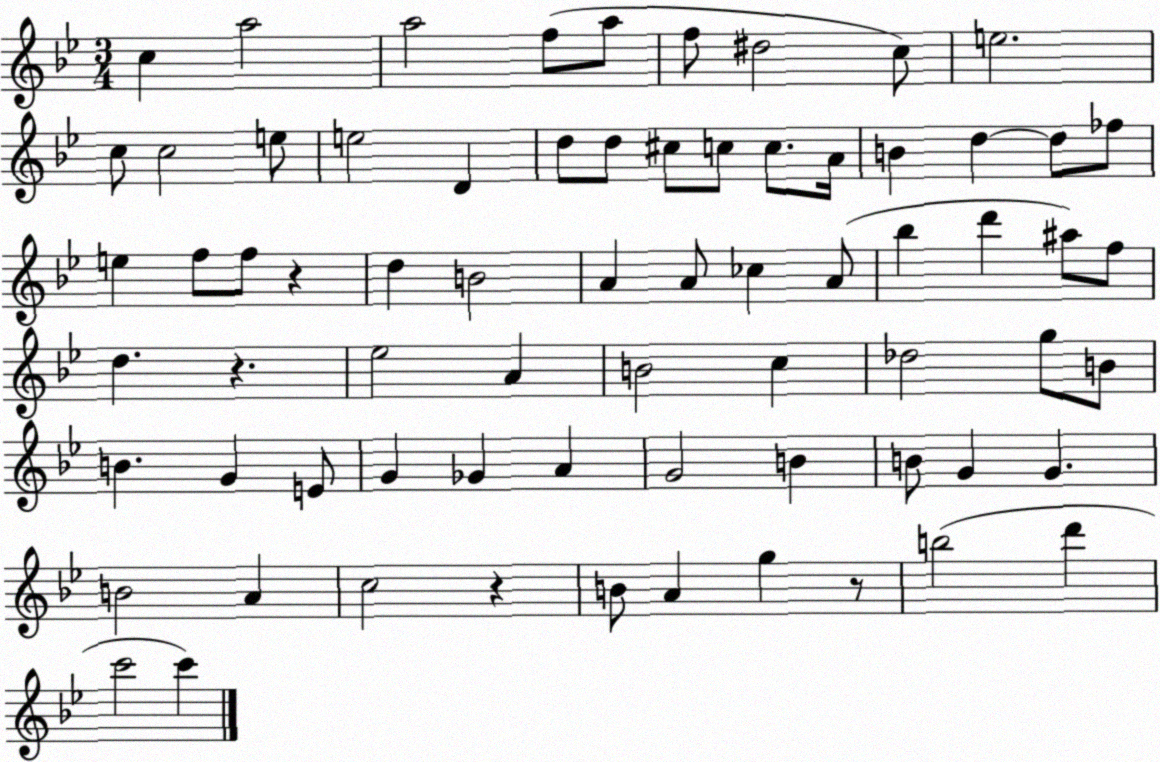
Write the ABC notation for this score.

X:1
T:
M:3/4
L:1/8
K:Bb
c2 a4 | a4 (f a | f ^d4 c) | =e6 |
c c4 =e | =e4 D2 | d d ^c =c =c3/2 A/2 | =B2 d2- d _f |
=e2 f f z2 | d2 =B4 | A2 A _c2 (A | b2 d'2 ^a) f |
d3 z3 | e4 A2 | =B4 c2 | _d4 g =B |
=B3 G2 =E | G2 _G2 A2 | G4 =B2 | =B G2 G3 |
=B4 A2 | c4 z2 | =B A2 g2 z | (=b4 d'2 |
c'4 c'2) |]